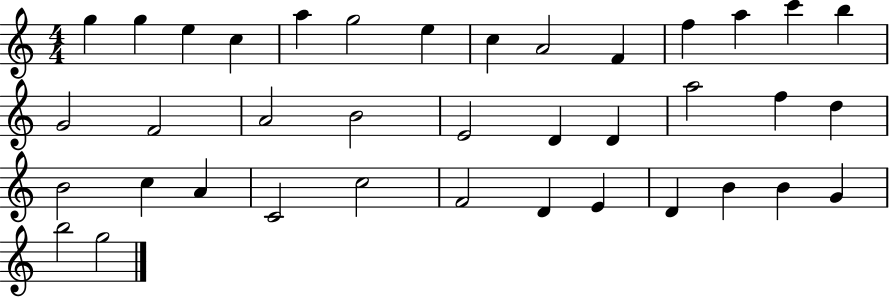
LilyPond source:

{
  \clef treble
  \numericTimeSignature
  \time 4/4
  \key c \major
  g''4 g''4 e''4 c''4 | a''4 g''2 e''4 | c''4 a'2 f'4 | f''4 a''4 c'''4 b''4 | \break g'2 f'2 | a'2 b'2 | e'2 d'4 d'4 | a''2 f''4 d''4 | \break b'2 c''4 a'4 | c'2 c''2 | f'2 d'4 e'4 | d'4 b'4 b'4 g'4 | \break b''2 g''2 | \bar "|."
}